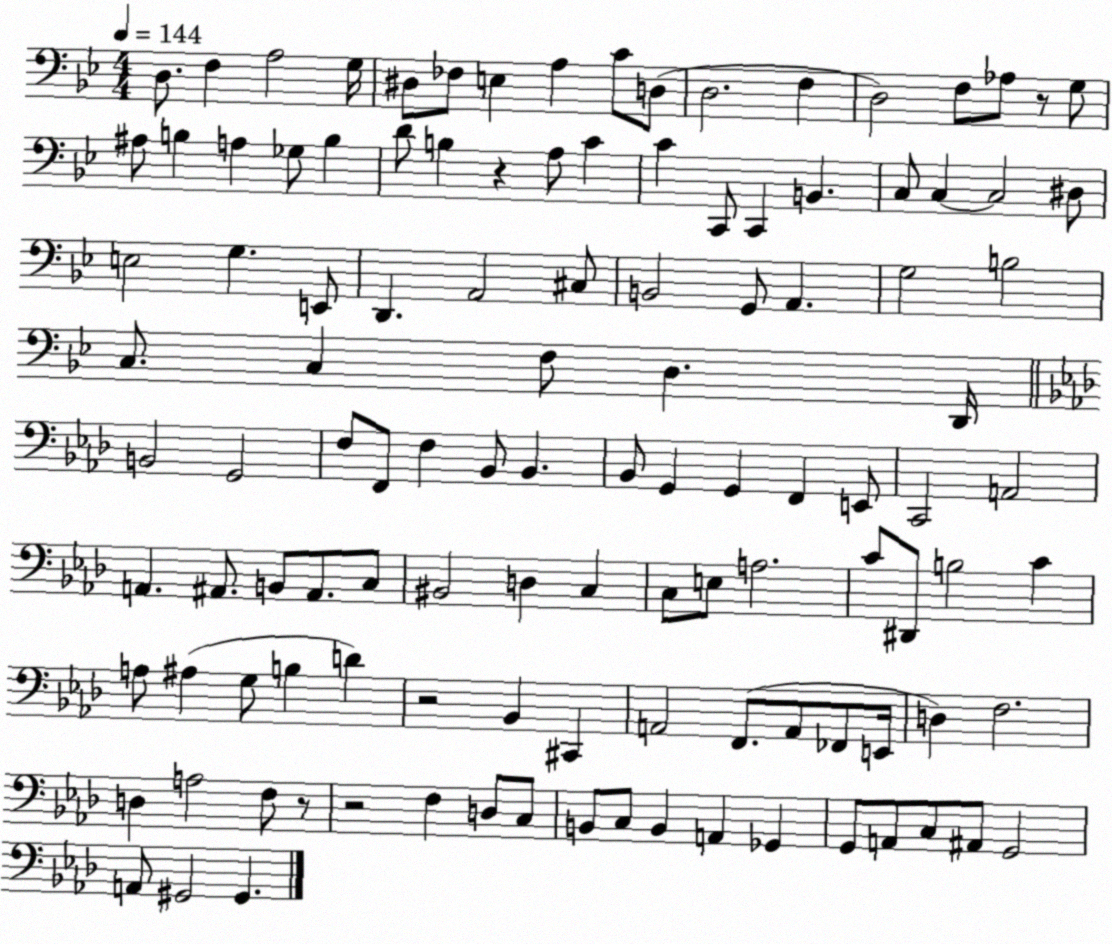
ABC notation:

X:1
T:
M:4/4
L:1/8
Q:1/4=144
K:Bb clef=bass
D,3/2 F,2 A,4 G,/2 | ^D, _F, =E,2 A,2 C (=D, | D,6 F,2 | D,4) F, _A, z G, |
^A, =B,2 =A,2 _G, =B,2 | D =B,2 z2 A, C2 | C2 C,, C,,2 =B,,3 | C, C,2- C,4 ^D, |
=E,4 G,3 =E,, | D,,3 A,,4 ^C, | =B,,4 G,, A,,3 | G,4 =B,4 |
C,3/2 C,2 F, D,3 D,,/2 ||
K:Fm clef=bass
=B,,4 G,,4 | F, F,, F,2 B,, B,,3 | B,, G,,2 G,,2 F,,2 =E,, | C,,4 =A,,4 |
=A,,3 ^A,,3/2 =B,, ^A,,3/2 C, | ^B,,4 =D,2 C,2 | C, =E, =A,6 | C ^D,, =B,4 C2 |
=A, (^A,2 G, =B,2 =D2) | z4 B,,2 ^C,,2 | =A,,4 (F,,3/2 =A,, _F,, =E,,/2 | =D,2) F,6 |
=D,2 =A,4 F, z | z4 F,2 =D, C, | =B,, C, =B,,2 =A,,2 _G,,2 | G,, =A,, C, ^A,, G,,4 |
=A,, ^G,,4 ^G,,3 |]